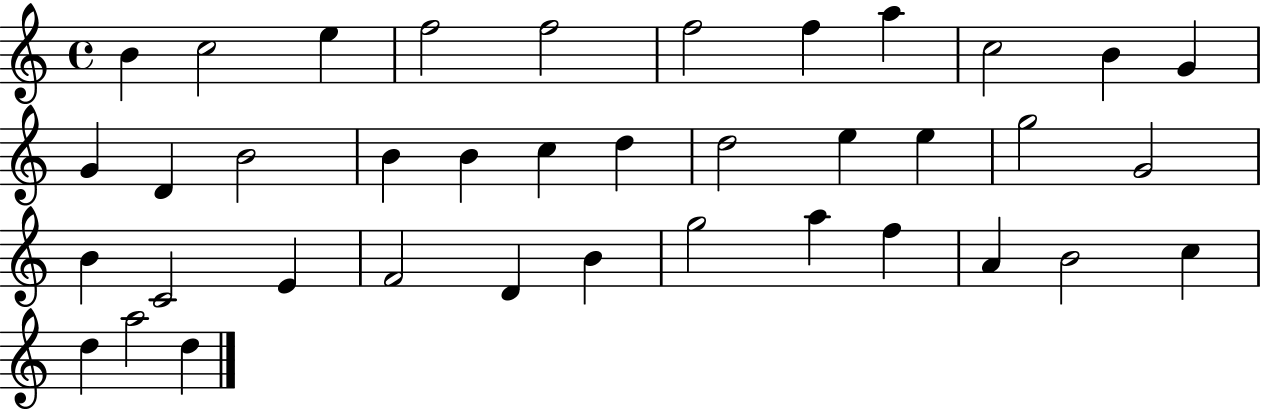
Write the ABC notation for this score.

X:1
T:
M:C
L:1/8
K:C
B2 c4 e2 | f4 f4 | f4 f2 a2 | c4 B2 G2 |
G2 D2 B4 | B2 B2 c2 d2 | d4 e2 e2 | g4 G4 |
B2 C4 E2 | F4 D2 B2 | g4 a2 f2 | A2 B4 c2 |
d2 a4 d2 |]